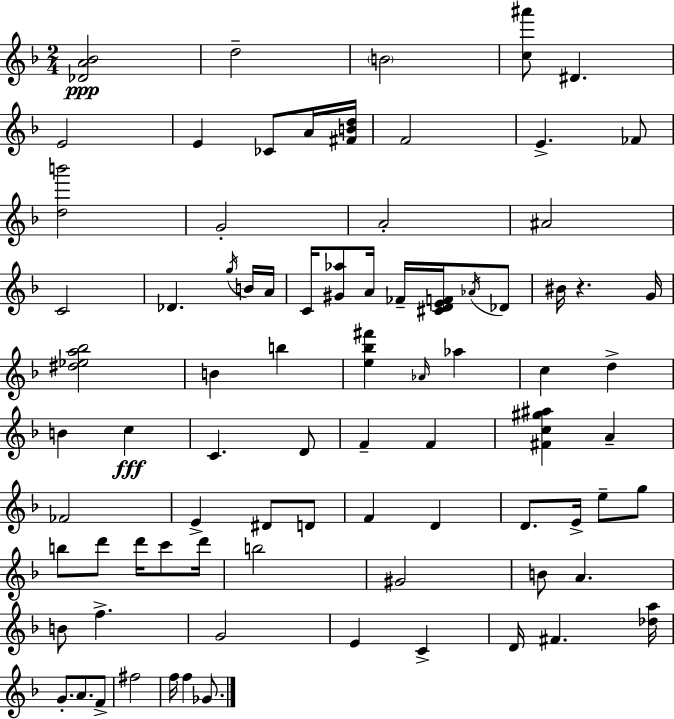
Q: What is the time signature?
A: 2/4